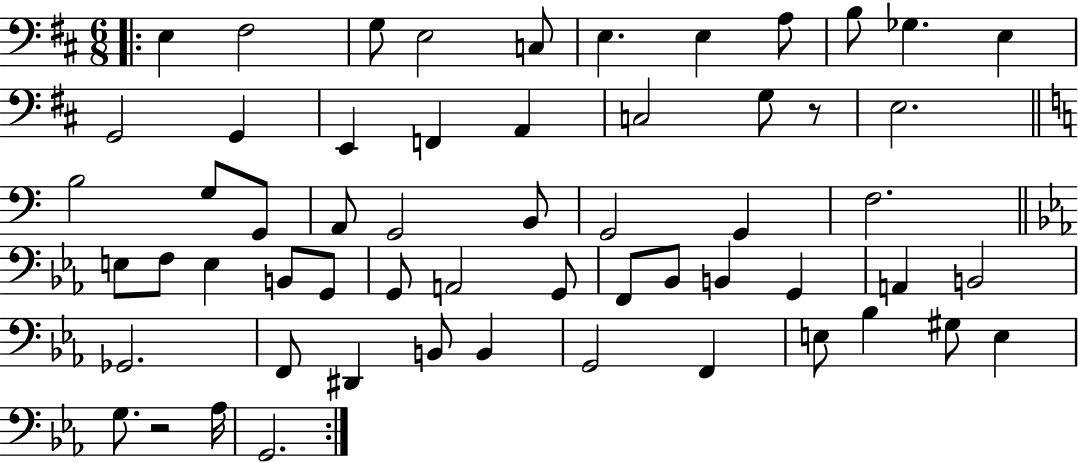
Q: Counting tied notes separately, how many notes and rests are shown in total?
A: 58